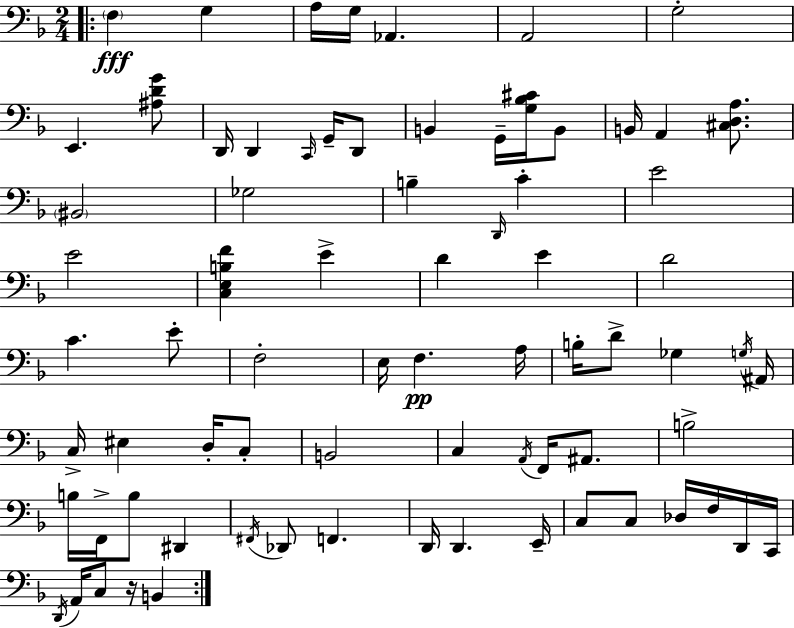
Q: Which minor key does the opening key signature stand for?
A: D minor